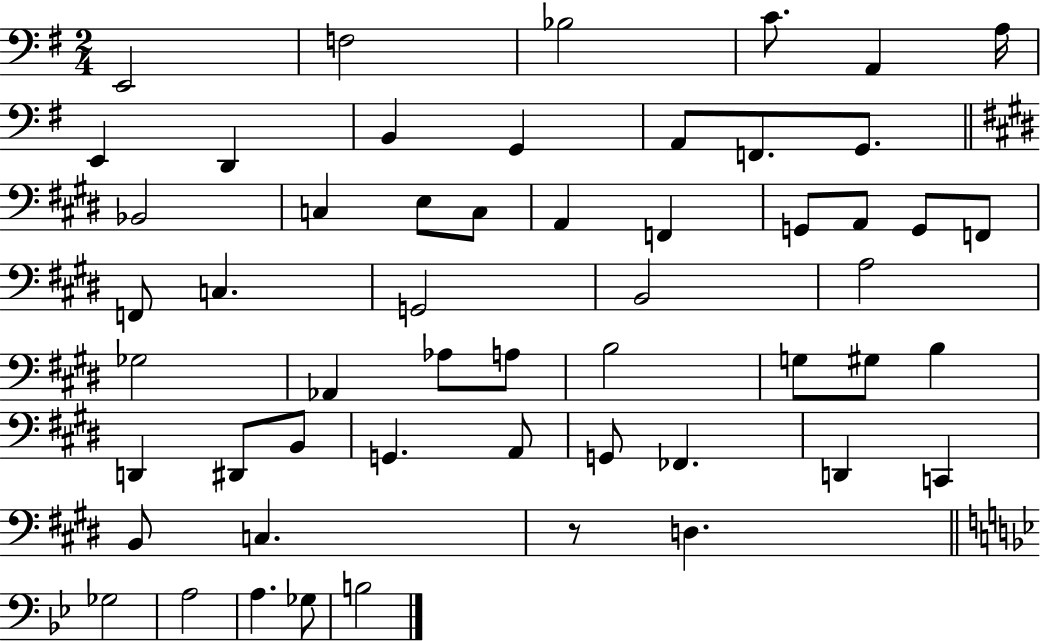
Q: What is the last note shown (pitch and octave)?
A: B3